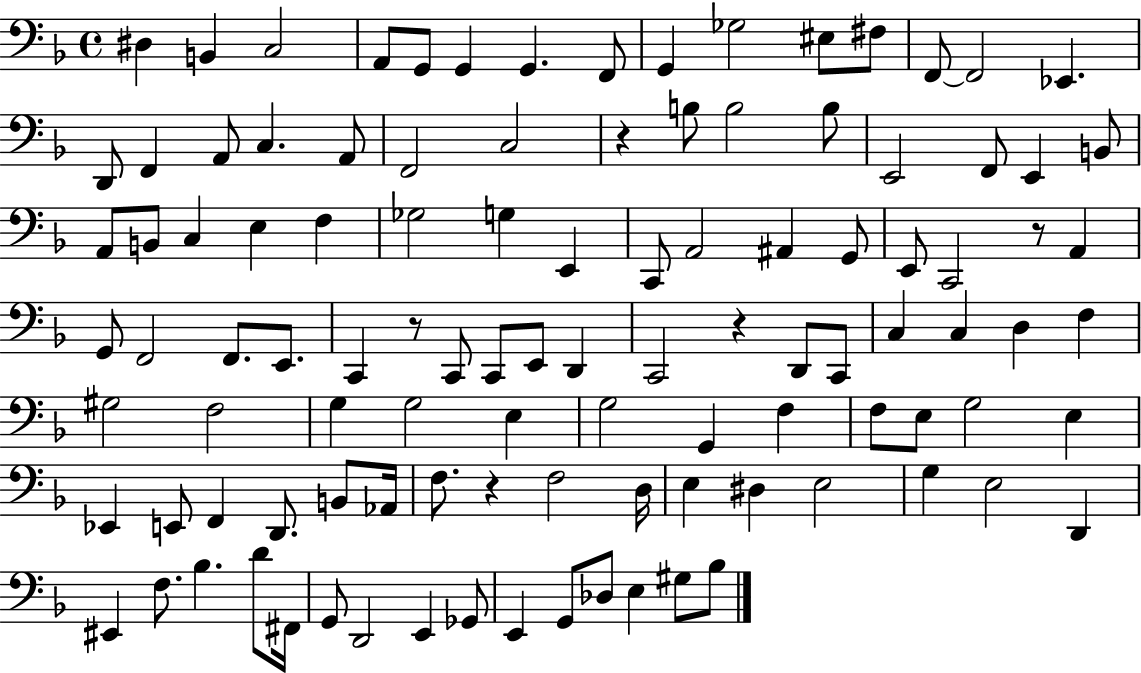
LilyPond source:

{
  \clef bass
  \time 4/4
  \defaultTimeSignature
  \key f \major
  dis4 b,4 c2 | a,8 g,8 g,4 g,4. f,8 | g,4 ges2 eis8 fis8 | f,8~ f,2 ees,4. | \break d,8 f,4 a,8 c4. a,8 | f,2 c2 | r4 b8 b2 b8 | e,2 f,8 e,4 b,8 | \break a,8 b,8 c4 e4 f4 | ges2 g4 e,4 | c,8 a,2 ais,4 g,8 | e,8 c,2 r8 a,4 | \break g,8 f,2 f,8. e,8. | c,4 r8 c,8 c,8 e,8 d,4 | c,2 r4 d,8 c,8 | c4 c4 d4 f4 | \break gis2 f2 | g4 g2 e4 | g2 g,4 f4 | f8 e8 g2 e4 | \break ees,4 e,8 f,4 d,8. b,8 aes,16 | f8. r4 f2 d16 | e4 dis4 e2 | g4 e2 d,4 | \break eis,4 f8. bes4. d'8 fis,16 | g,8 d,2 e,4 ges,8 | e,4 g,8 des8 e4 gis8 bes8 | \bar "|."
}